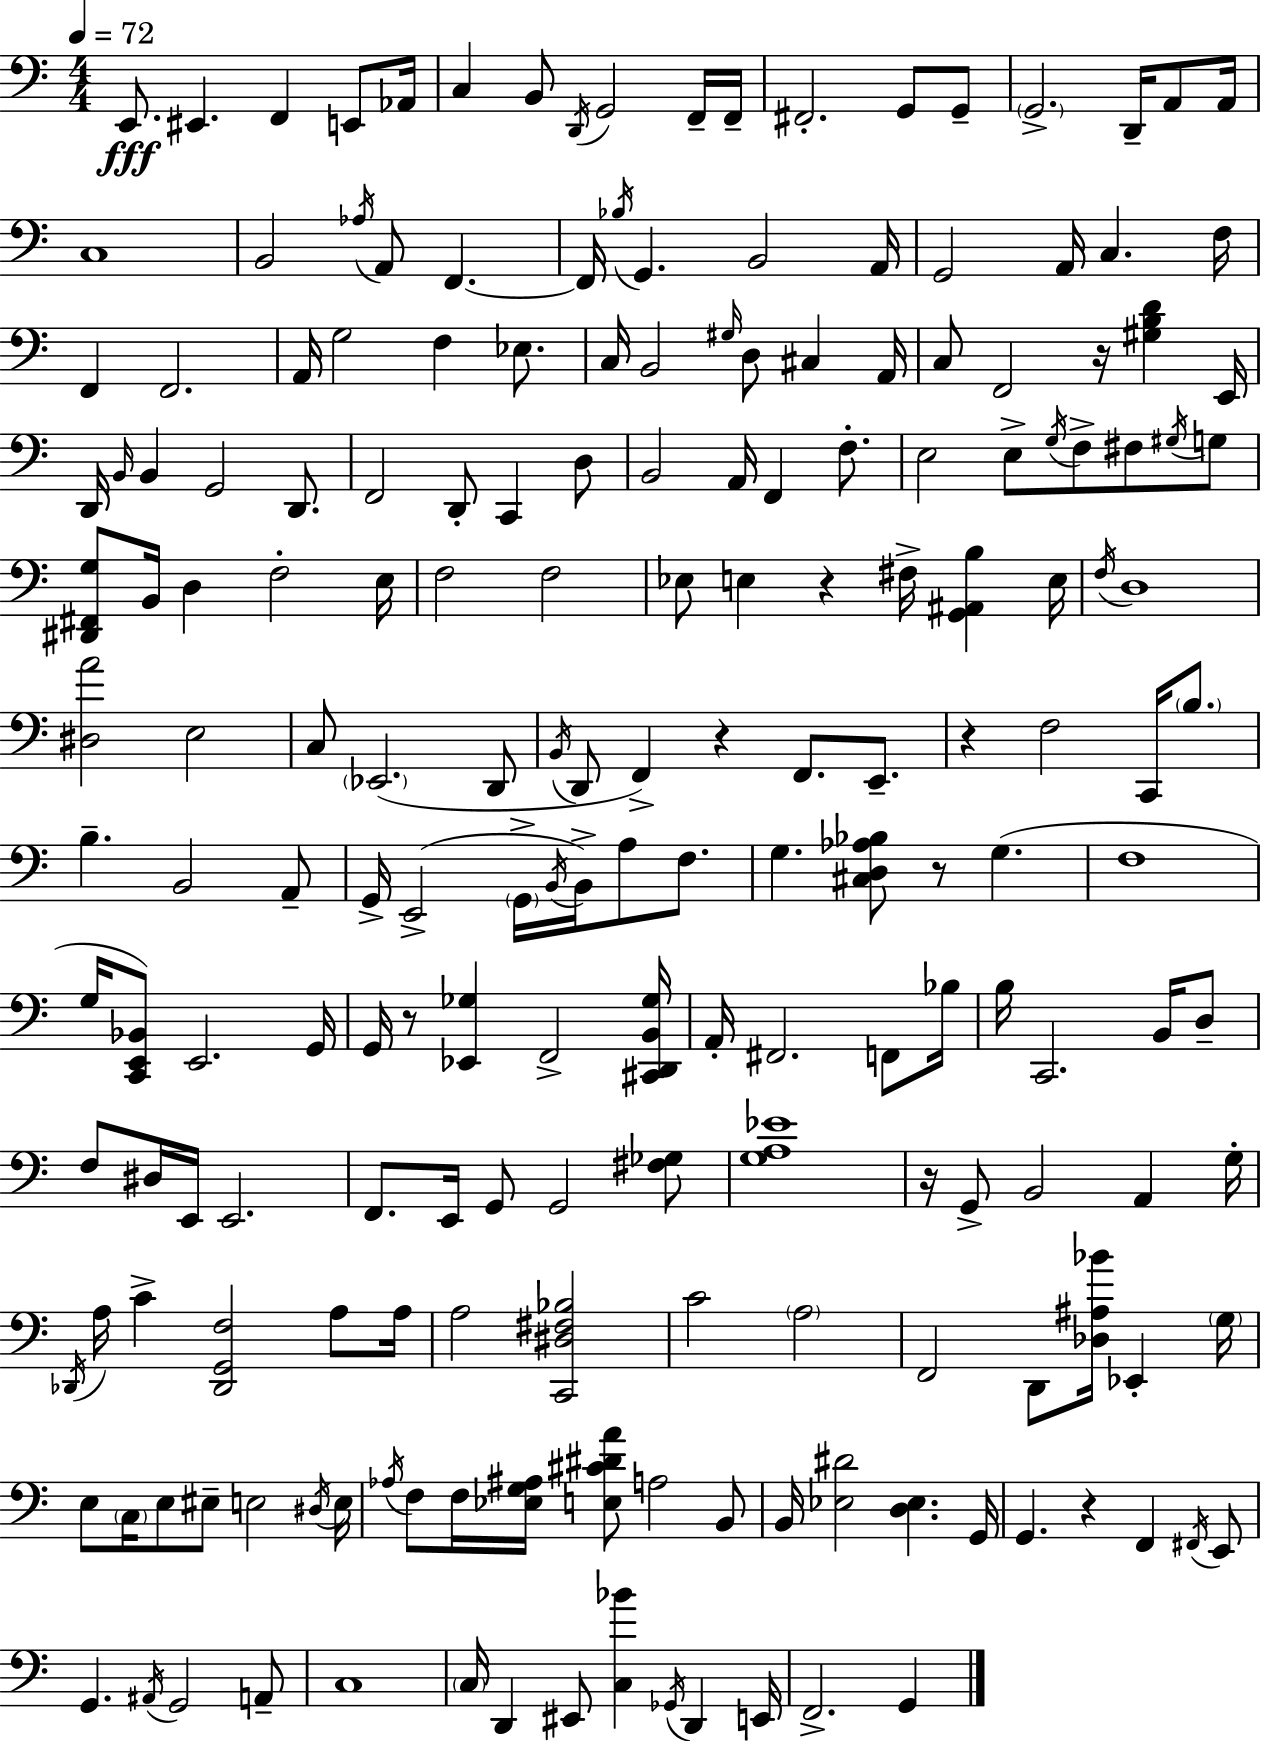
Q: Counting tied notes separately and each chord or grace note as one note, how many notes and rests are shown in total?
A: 198